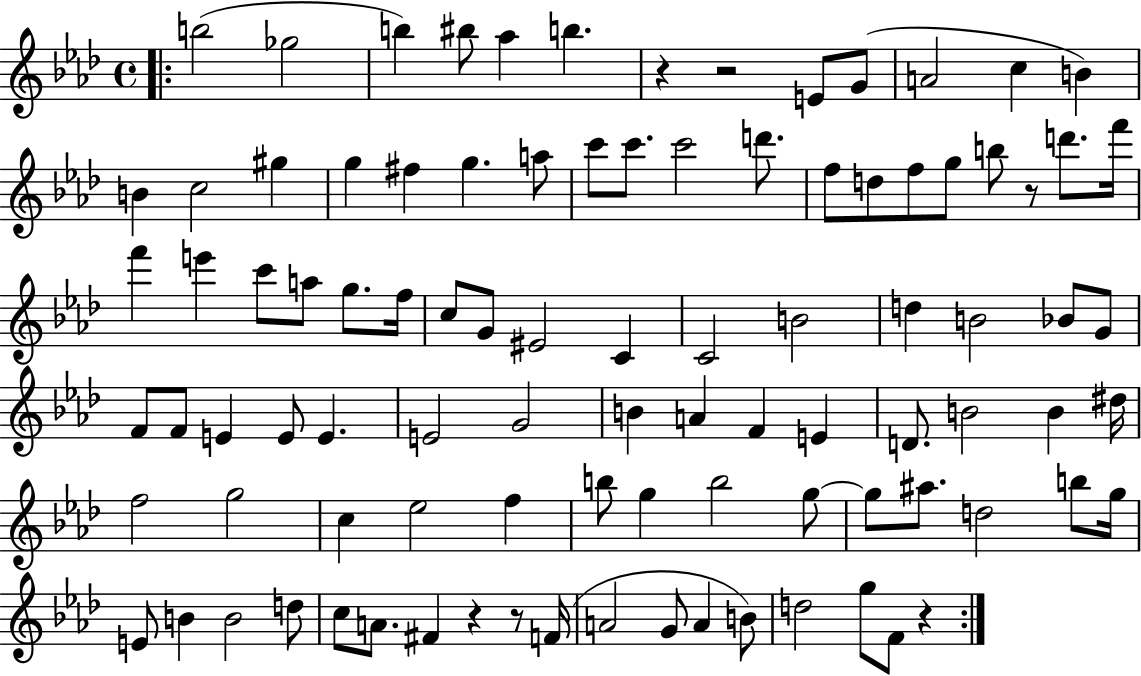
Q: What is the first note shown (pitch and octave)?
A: B5